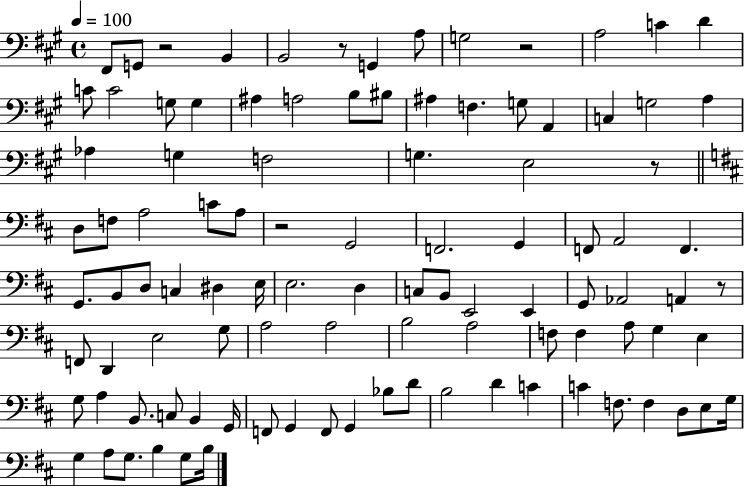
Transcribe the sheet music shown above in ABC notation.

X:1
T:
M:C
L:1/8
Q:1/4=100
K:A clef=bass
F,, =G,, z4 B,,2 | B,,4 z =G,,2 A, | =G,4 z4 | A,4 =C2 D2 |
=C =C4 =G, =G,2 | ^A,2 =A,4 B, ^B, | ^A,2 =F,3 =G, =A,,2 | =C,2 =G,4 A,2 |
_A,2 =G,2 =F,4 | =G,3 E,4 z ||
K:D clef=bass
D, =F, A,4 =C A, | z4 G,,4 | =F,,6 G,,2 | =F,, A,,4 =F,,3 |
G,,3/2 B,, D, =C,2 ^D,2 E,/2 | E,6 D,2 | =C, B,, E,,4 E,,2 | G,, _A,,4 =A,,2 z |
=F,, D,,2 E,4 G, | A,4 A,4 | B,4 A,4 | =F, =F,2 A, G,2 E,2 |
G, A,2 B,,3/2 =C, B,,2 G,,/2 | =F,, G,,2 =F,, G,,2 _B, D | B,4 D2 =C2 | =C2 =F,3/2 =F,2 D, E, G,/2 |
G,2 A, G,3/2 B,2 G, B,/2 |]